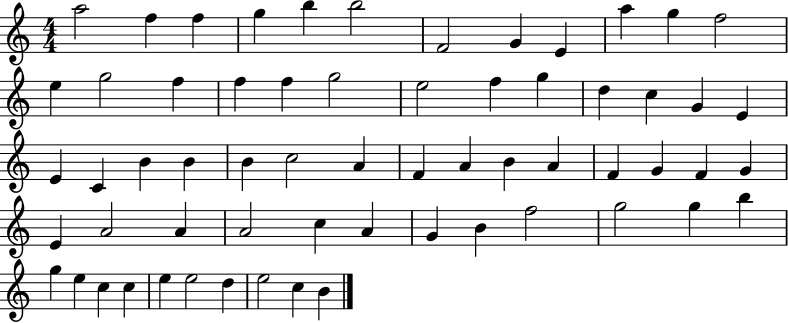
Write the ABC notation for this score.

X:1
T:
M:4/4
L:1/8
K:C
a4 f2 f2 | g2 b2 b4 | F4 G2 E2 | a2 g2 f4 |
e2 g4 f2 | f2 f2 g4 | e4 f2 g2 | d2 c2 G2 E2 |
E2 C2 B2 B2 | B2 c4 A2 | F2 A2 B2 A2 | F2 G2 F2 G2 |
E2 A4 A2 | A4 c2 A2 | G2 B2 f4 | g4 g2 b2 |
g2 e2 c2 c2 | e2 e4 d2 | e4 c2 B2 |]